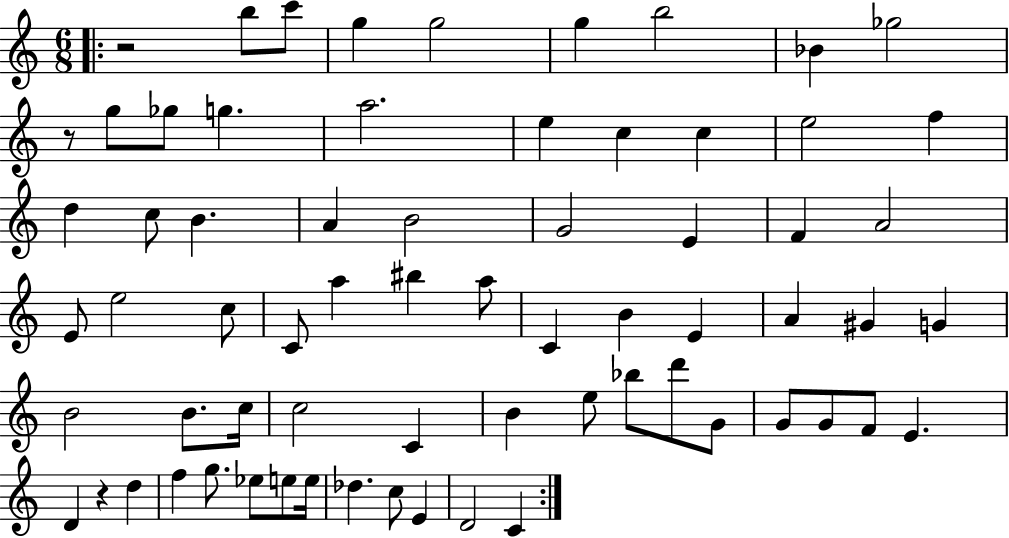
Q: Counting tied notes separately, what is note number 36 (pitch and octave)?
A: E4